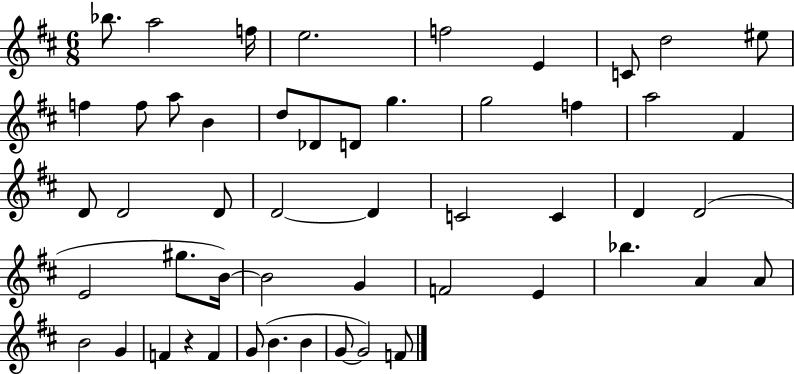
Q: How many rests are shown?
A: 1